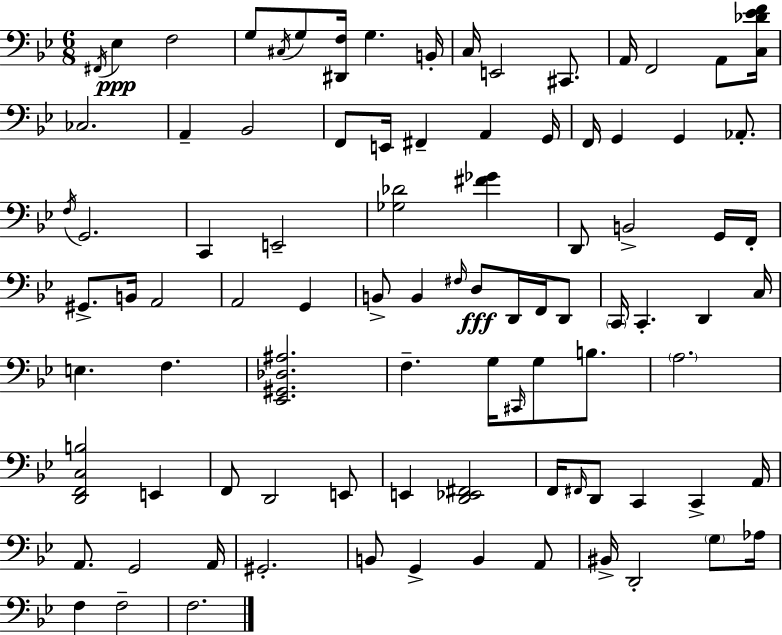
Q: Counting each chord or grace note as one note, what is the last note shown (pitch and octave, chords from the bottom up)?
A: F3